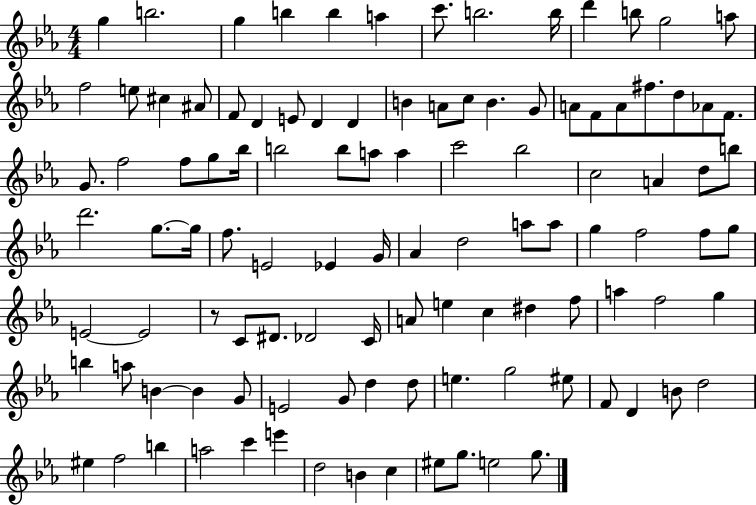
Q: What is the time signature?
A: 4/4